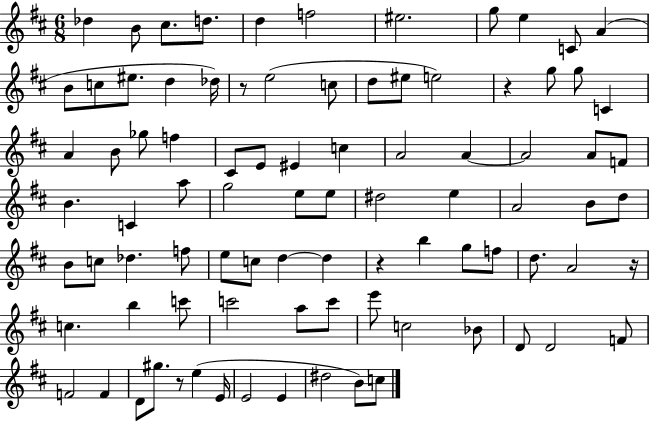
X:1
T:
M:6/8
L:1/8
K:D
_d2 B c3/2 =d3/2 | d2 =f4 | ^e6 | g e2 =C (A2 |
B =c ^e3/2 d2 _d/2) | z (e4 =c | d ^e =e4) | z2 g g =C2 |
A2 B _g =f2 | C E ^E2 =c2 | A4 A2- | A4 A =F |
B3 =C2 a | g4 e e | ^d4 e2 | A4 B d |
B =c _d3 =f | e =c d2- d2 | z2 b2 g =f | d3/2 A4 z/2 |
=c3 b2 =c' | =c'4 a =c' | e' =c4 _B | D D4 =F |
=F4 =F2 | D ^g3/2 z (e2 E/2 | E4 E2 | ^d4 B) =c |]